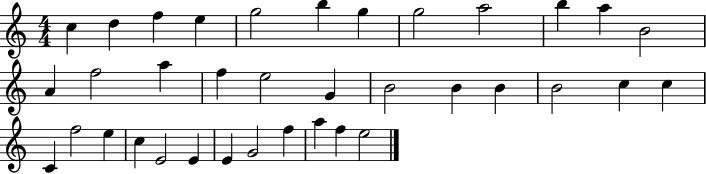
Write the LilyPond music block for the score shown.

{
  \clef treble
  \numericTimeSignature
  \time 4/4
  \key c \major
  c''4 d''4 f''4 e''4 | g''2 b''4 g''4 | g''2 a''2 | b''4 a''4 b'2 | \break a'4 f''2 a''4 | f''4 e''2 g'4 | b'2 b'4 b'4 | b'2 c''4 c''4 | \break c'4 f''2 e''4 | c''4 e'2 e'4 | e'4 g'2 f''4 | a''4 f''4 e''2 | \break \bar "|."
}